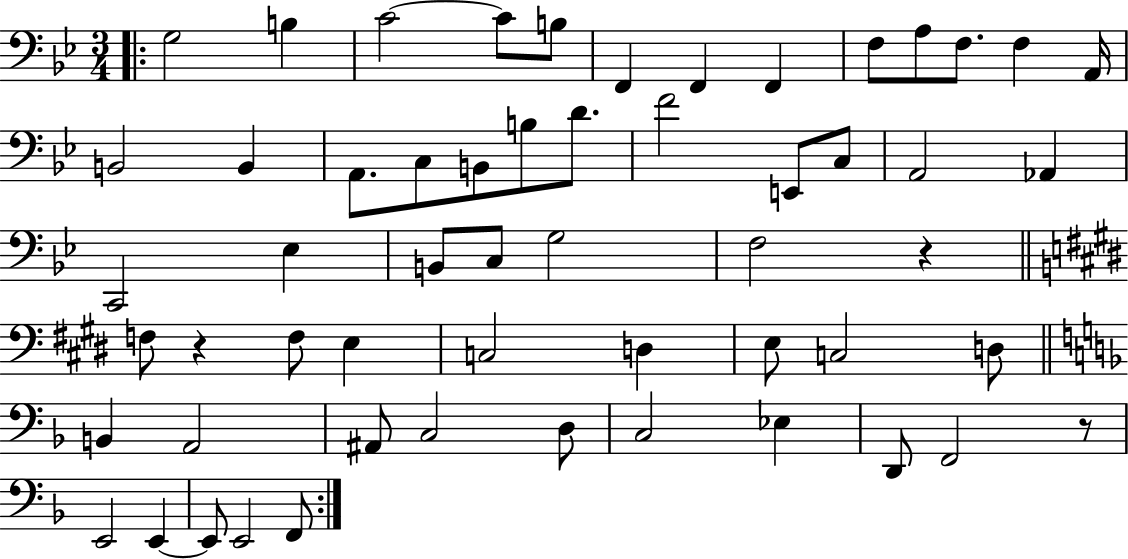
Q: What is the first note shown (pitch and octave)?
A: G3